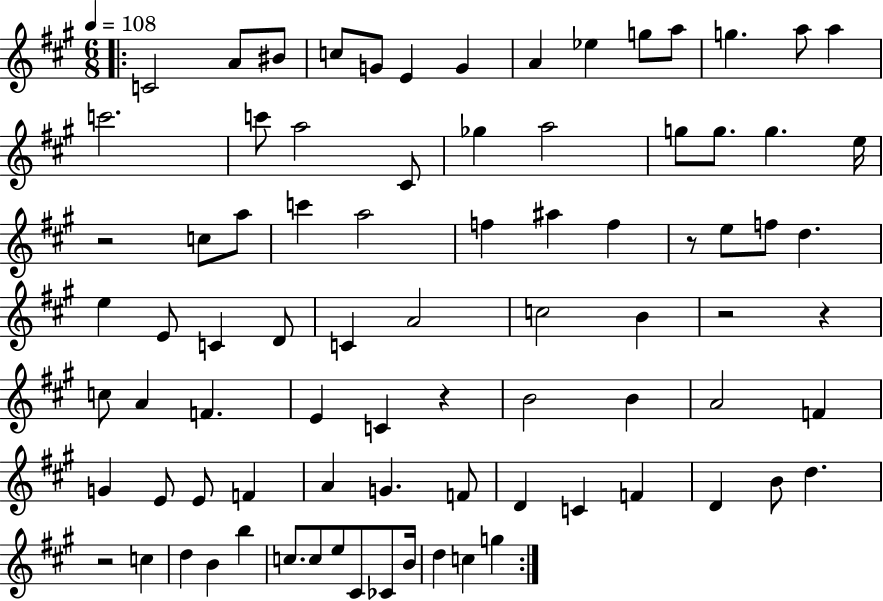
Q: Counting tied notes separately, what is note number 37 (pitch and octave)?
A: C4